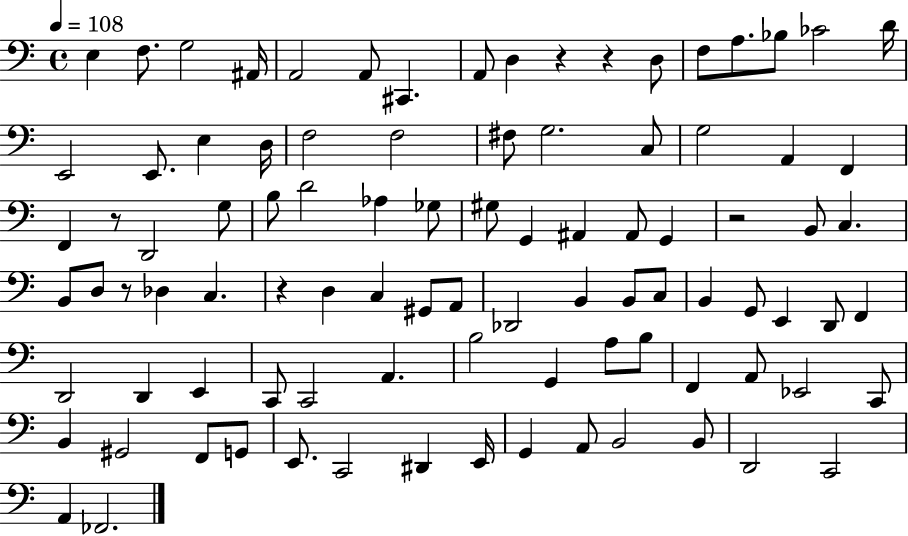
X:1
T:
M:C
L:1/8
Q:1/4=108
K:C clef=bass
E,2 F,3/2 G,4 ^A,,/2 | A,,4 A,, ^C,,3 | A,, D,2 z2 z2 D, | F, A,3/2 _B, _C4 D/2 |
E,,4 E,,3/2 E,2 D,/2 | F,4 F,4 | ^F, G,6 C, | G,4 A,,2 F,,2 |
F,,2 z D,,4 G, | B, D4 _A,2 _G, | ^G, =G,,2 ^A,,2 ^A,, =G,,2 | z4 B,, C,3 |
B,, D, z _D,2 C,3 | z2 D,2 C,2 ^G,, A,, | _D,,4 B,,2 B,, C, | B,,2 G,, E,,2 D,, F,,2 |
D,,4 D,,2 E,,2 | C,, C,,4 A,,3 | B,4 G,,2 A, B, | F,,2 A,, _E,,4 C,, |
B,,2 ^G,,4 F,, =G,, | E,,3/2 C,,4 ^D,,2 E,,/2 | G,,2 A,, B,,4 B,, | D,,4 C,,4 |
A,,2 _F,,6 |]